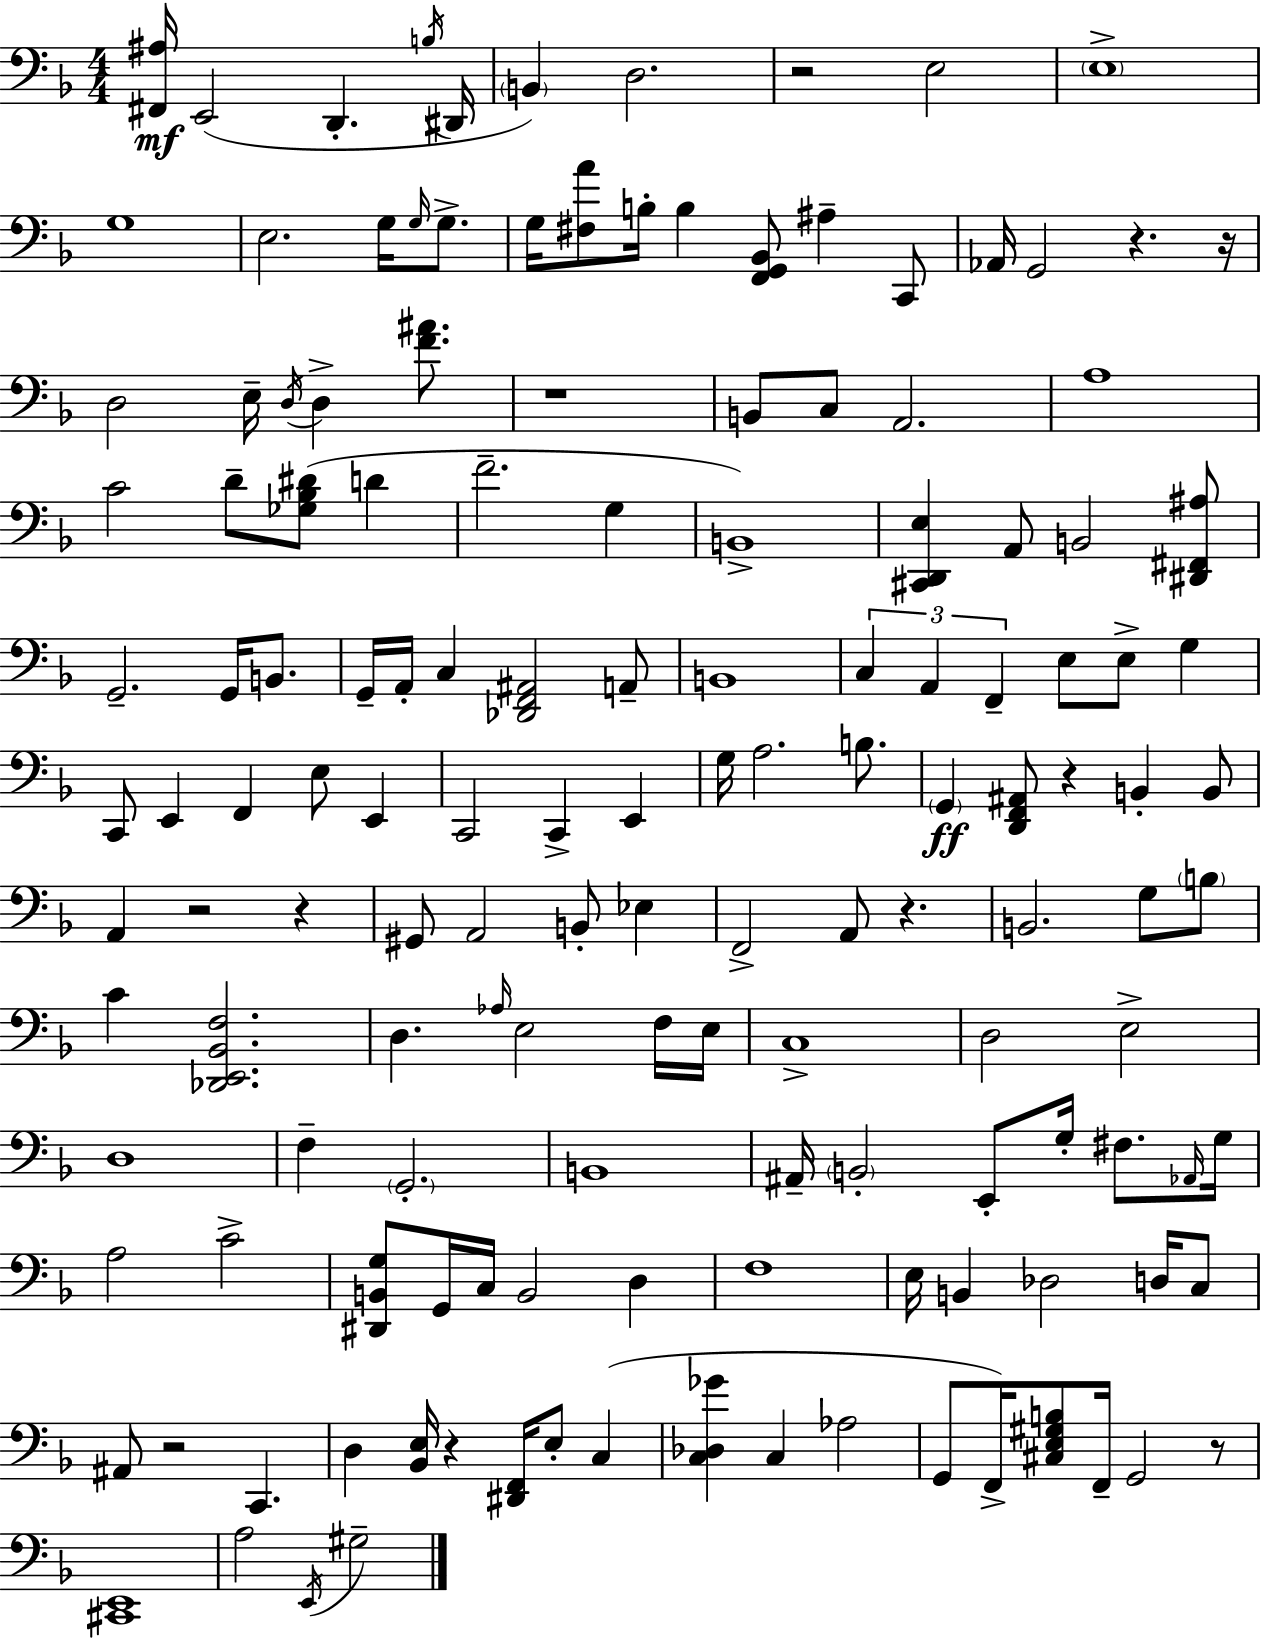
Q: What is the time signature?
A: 4/4